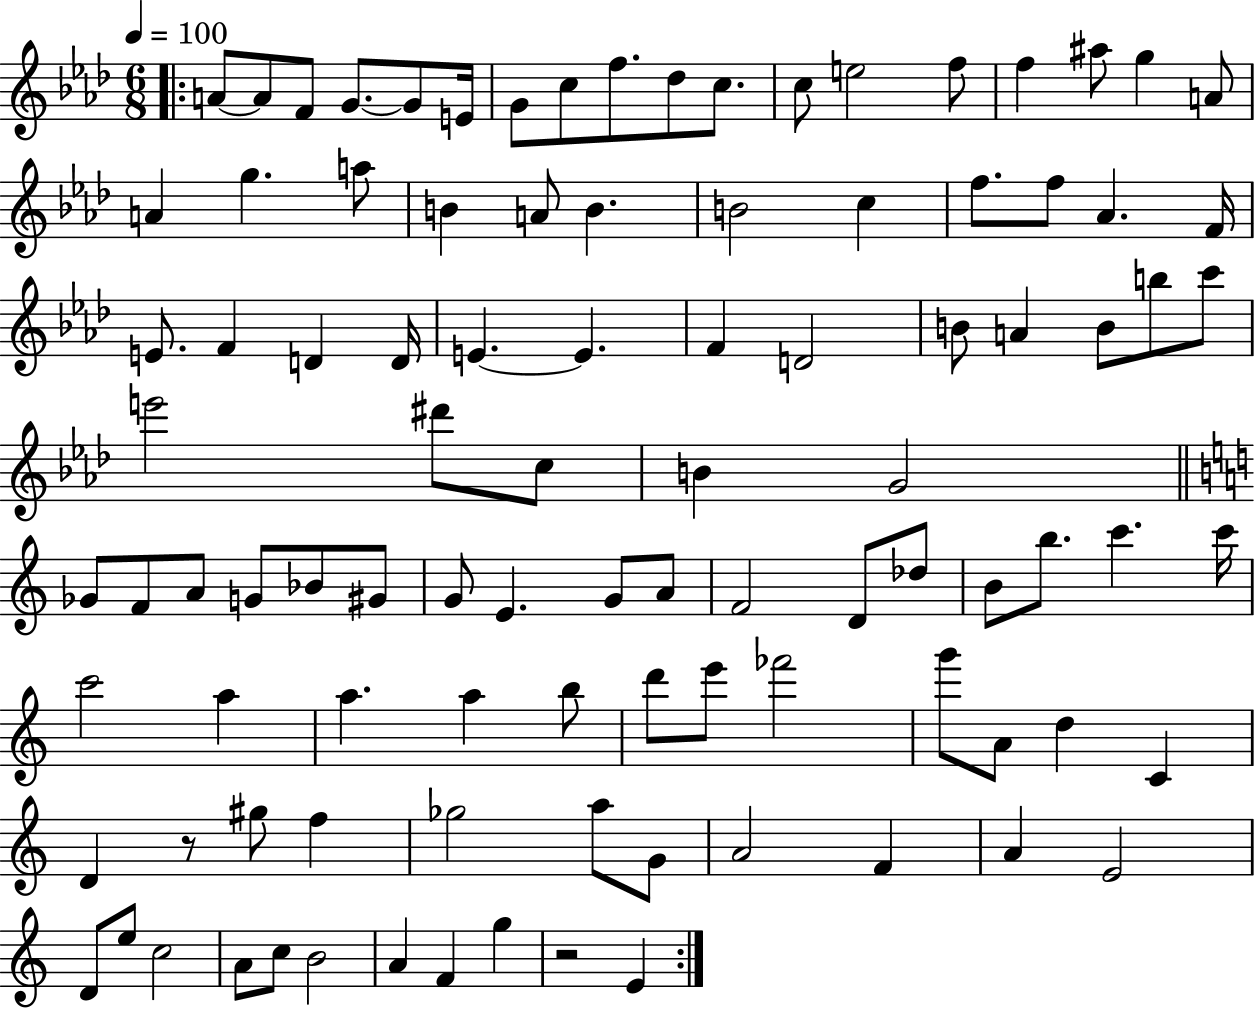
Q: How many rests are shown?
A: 2